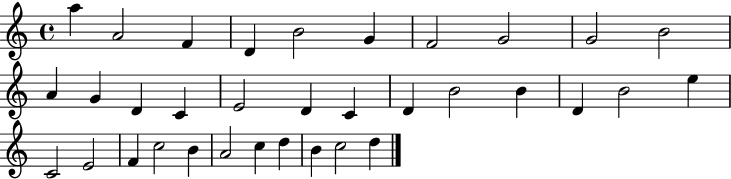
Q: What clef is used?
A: treble